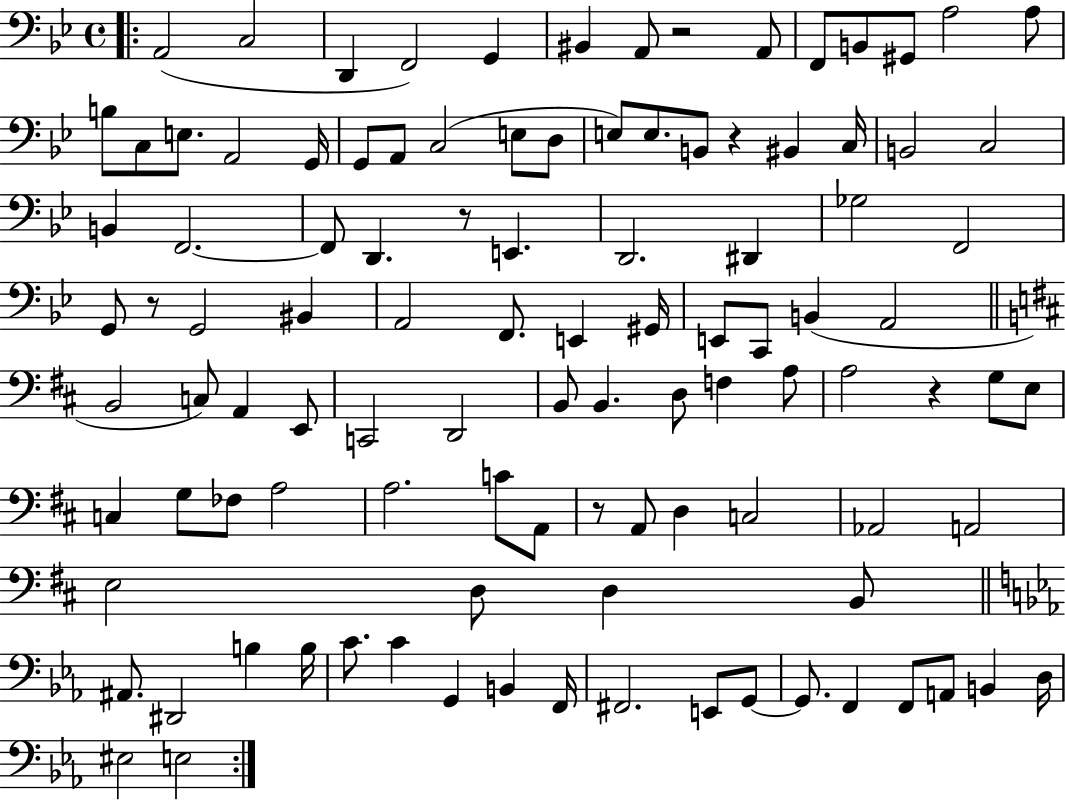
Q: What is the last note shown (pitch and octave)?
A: E3